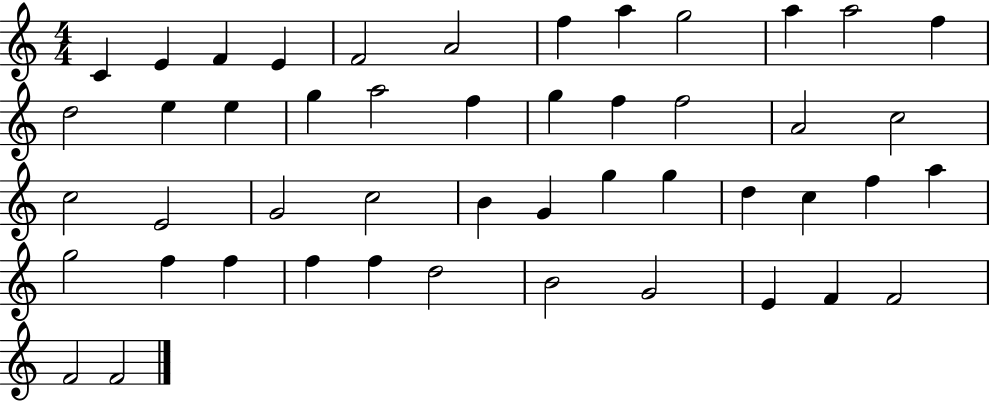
{
  \clef treble
  \numericTimeSignature
  \time 4/4
  \key c \major
  c'4 e'4 f'4 e'4 | f'2 a'2 | f''4 a''4 g''2 | a''4 a''2 f''4 | \break d''2 e''4 e''4 | g''4 a''2 f''4 | g''4 f''4 f''2 | a'2 c''2 | \break c''2 e'2 | g'2 c''2 | b'4 g'4 g''4 g''4 | d''4 c''4 f''4 a''4 | \break g''2 f''4 f''4 | f''4 f''4 d''2 | b'2 g'2 | e'4 f'4 f'2 | \break f'2 f'2 | \bar "|."
}